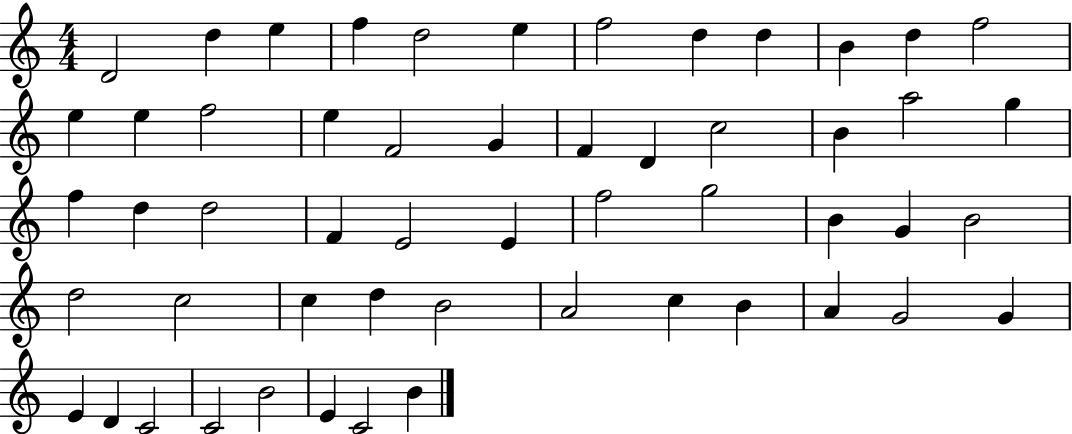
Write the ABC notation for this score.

X:1
T:
M:4/4
L:1/8
K:C
D4 d2 e2 | f2 d4 e2 | f4 d2 d2 | B2 d2 f4 |
e2 e2 f4 | e2 F4 G2 | F2 D2 c4 | B2 a4 g2 |
f2 d2 d4 | F2 E4 E2 | f4 g4 | B2 G2 B4 |
d4 c4 | c2 d2 B4 | A4 c2 B2 | A2 G4 G2 |
E2 D2 C4 | C4 B4 | E2 C4 B2 |]